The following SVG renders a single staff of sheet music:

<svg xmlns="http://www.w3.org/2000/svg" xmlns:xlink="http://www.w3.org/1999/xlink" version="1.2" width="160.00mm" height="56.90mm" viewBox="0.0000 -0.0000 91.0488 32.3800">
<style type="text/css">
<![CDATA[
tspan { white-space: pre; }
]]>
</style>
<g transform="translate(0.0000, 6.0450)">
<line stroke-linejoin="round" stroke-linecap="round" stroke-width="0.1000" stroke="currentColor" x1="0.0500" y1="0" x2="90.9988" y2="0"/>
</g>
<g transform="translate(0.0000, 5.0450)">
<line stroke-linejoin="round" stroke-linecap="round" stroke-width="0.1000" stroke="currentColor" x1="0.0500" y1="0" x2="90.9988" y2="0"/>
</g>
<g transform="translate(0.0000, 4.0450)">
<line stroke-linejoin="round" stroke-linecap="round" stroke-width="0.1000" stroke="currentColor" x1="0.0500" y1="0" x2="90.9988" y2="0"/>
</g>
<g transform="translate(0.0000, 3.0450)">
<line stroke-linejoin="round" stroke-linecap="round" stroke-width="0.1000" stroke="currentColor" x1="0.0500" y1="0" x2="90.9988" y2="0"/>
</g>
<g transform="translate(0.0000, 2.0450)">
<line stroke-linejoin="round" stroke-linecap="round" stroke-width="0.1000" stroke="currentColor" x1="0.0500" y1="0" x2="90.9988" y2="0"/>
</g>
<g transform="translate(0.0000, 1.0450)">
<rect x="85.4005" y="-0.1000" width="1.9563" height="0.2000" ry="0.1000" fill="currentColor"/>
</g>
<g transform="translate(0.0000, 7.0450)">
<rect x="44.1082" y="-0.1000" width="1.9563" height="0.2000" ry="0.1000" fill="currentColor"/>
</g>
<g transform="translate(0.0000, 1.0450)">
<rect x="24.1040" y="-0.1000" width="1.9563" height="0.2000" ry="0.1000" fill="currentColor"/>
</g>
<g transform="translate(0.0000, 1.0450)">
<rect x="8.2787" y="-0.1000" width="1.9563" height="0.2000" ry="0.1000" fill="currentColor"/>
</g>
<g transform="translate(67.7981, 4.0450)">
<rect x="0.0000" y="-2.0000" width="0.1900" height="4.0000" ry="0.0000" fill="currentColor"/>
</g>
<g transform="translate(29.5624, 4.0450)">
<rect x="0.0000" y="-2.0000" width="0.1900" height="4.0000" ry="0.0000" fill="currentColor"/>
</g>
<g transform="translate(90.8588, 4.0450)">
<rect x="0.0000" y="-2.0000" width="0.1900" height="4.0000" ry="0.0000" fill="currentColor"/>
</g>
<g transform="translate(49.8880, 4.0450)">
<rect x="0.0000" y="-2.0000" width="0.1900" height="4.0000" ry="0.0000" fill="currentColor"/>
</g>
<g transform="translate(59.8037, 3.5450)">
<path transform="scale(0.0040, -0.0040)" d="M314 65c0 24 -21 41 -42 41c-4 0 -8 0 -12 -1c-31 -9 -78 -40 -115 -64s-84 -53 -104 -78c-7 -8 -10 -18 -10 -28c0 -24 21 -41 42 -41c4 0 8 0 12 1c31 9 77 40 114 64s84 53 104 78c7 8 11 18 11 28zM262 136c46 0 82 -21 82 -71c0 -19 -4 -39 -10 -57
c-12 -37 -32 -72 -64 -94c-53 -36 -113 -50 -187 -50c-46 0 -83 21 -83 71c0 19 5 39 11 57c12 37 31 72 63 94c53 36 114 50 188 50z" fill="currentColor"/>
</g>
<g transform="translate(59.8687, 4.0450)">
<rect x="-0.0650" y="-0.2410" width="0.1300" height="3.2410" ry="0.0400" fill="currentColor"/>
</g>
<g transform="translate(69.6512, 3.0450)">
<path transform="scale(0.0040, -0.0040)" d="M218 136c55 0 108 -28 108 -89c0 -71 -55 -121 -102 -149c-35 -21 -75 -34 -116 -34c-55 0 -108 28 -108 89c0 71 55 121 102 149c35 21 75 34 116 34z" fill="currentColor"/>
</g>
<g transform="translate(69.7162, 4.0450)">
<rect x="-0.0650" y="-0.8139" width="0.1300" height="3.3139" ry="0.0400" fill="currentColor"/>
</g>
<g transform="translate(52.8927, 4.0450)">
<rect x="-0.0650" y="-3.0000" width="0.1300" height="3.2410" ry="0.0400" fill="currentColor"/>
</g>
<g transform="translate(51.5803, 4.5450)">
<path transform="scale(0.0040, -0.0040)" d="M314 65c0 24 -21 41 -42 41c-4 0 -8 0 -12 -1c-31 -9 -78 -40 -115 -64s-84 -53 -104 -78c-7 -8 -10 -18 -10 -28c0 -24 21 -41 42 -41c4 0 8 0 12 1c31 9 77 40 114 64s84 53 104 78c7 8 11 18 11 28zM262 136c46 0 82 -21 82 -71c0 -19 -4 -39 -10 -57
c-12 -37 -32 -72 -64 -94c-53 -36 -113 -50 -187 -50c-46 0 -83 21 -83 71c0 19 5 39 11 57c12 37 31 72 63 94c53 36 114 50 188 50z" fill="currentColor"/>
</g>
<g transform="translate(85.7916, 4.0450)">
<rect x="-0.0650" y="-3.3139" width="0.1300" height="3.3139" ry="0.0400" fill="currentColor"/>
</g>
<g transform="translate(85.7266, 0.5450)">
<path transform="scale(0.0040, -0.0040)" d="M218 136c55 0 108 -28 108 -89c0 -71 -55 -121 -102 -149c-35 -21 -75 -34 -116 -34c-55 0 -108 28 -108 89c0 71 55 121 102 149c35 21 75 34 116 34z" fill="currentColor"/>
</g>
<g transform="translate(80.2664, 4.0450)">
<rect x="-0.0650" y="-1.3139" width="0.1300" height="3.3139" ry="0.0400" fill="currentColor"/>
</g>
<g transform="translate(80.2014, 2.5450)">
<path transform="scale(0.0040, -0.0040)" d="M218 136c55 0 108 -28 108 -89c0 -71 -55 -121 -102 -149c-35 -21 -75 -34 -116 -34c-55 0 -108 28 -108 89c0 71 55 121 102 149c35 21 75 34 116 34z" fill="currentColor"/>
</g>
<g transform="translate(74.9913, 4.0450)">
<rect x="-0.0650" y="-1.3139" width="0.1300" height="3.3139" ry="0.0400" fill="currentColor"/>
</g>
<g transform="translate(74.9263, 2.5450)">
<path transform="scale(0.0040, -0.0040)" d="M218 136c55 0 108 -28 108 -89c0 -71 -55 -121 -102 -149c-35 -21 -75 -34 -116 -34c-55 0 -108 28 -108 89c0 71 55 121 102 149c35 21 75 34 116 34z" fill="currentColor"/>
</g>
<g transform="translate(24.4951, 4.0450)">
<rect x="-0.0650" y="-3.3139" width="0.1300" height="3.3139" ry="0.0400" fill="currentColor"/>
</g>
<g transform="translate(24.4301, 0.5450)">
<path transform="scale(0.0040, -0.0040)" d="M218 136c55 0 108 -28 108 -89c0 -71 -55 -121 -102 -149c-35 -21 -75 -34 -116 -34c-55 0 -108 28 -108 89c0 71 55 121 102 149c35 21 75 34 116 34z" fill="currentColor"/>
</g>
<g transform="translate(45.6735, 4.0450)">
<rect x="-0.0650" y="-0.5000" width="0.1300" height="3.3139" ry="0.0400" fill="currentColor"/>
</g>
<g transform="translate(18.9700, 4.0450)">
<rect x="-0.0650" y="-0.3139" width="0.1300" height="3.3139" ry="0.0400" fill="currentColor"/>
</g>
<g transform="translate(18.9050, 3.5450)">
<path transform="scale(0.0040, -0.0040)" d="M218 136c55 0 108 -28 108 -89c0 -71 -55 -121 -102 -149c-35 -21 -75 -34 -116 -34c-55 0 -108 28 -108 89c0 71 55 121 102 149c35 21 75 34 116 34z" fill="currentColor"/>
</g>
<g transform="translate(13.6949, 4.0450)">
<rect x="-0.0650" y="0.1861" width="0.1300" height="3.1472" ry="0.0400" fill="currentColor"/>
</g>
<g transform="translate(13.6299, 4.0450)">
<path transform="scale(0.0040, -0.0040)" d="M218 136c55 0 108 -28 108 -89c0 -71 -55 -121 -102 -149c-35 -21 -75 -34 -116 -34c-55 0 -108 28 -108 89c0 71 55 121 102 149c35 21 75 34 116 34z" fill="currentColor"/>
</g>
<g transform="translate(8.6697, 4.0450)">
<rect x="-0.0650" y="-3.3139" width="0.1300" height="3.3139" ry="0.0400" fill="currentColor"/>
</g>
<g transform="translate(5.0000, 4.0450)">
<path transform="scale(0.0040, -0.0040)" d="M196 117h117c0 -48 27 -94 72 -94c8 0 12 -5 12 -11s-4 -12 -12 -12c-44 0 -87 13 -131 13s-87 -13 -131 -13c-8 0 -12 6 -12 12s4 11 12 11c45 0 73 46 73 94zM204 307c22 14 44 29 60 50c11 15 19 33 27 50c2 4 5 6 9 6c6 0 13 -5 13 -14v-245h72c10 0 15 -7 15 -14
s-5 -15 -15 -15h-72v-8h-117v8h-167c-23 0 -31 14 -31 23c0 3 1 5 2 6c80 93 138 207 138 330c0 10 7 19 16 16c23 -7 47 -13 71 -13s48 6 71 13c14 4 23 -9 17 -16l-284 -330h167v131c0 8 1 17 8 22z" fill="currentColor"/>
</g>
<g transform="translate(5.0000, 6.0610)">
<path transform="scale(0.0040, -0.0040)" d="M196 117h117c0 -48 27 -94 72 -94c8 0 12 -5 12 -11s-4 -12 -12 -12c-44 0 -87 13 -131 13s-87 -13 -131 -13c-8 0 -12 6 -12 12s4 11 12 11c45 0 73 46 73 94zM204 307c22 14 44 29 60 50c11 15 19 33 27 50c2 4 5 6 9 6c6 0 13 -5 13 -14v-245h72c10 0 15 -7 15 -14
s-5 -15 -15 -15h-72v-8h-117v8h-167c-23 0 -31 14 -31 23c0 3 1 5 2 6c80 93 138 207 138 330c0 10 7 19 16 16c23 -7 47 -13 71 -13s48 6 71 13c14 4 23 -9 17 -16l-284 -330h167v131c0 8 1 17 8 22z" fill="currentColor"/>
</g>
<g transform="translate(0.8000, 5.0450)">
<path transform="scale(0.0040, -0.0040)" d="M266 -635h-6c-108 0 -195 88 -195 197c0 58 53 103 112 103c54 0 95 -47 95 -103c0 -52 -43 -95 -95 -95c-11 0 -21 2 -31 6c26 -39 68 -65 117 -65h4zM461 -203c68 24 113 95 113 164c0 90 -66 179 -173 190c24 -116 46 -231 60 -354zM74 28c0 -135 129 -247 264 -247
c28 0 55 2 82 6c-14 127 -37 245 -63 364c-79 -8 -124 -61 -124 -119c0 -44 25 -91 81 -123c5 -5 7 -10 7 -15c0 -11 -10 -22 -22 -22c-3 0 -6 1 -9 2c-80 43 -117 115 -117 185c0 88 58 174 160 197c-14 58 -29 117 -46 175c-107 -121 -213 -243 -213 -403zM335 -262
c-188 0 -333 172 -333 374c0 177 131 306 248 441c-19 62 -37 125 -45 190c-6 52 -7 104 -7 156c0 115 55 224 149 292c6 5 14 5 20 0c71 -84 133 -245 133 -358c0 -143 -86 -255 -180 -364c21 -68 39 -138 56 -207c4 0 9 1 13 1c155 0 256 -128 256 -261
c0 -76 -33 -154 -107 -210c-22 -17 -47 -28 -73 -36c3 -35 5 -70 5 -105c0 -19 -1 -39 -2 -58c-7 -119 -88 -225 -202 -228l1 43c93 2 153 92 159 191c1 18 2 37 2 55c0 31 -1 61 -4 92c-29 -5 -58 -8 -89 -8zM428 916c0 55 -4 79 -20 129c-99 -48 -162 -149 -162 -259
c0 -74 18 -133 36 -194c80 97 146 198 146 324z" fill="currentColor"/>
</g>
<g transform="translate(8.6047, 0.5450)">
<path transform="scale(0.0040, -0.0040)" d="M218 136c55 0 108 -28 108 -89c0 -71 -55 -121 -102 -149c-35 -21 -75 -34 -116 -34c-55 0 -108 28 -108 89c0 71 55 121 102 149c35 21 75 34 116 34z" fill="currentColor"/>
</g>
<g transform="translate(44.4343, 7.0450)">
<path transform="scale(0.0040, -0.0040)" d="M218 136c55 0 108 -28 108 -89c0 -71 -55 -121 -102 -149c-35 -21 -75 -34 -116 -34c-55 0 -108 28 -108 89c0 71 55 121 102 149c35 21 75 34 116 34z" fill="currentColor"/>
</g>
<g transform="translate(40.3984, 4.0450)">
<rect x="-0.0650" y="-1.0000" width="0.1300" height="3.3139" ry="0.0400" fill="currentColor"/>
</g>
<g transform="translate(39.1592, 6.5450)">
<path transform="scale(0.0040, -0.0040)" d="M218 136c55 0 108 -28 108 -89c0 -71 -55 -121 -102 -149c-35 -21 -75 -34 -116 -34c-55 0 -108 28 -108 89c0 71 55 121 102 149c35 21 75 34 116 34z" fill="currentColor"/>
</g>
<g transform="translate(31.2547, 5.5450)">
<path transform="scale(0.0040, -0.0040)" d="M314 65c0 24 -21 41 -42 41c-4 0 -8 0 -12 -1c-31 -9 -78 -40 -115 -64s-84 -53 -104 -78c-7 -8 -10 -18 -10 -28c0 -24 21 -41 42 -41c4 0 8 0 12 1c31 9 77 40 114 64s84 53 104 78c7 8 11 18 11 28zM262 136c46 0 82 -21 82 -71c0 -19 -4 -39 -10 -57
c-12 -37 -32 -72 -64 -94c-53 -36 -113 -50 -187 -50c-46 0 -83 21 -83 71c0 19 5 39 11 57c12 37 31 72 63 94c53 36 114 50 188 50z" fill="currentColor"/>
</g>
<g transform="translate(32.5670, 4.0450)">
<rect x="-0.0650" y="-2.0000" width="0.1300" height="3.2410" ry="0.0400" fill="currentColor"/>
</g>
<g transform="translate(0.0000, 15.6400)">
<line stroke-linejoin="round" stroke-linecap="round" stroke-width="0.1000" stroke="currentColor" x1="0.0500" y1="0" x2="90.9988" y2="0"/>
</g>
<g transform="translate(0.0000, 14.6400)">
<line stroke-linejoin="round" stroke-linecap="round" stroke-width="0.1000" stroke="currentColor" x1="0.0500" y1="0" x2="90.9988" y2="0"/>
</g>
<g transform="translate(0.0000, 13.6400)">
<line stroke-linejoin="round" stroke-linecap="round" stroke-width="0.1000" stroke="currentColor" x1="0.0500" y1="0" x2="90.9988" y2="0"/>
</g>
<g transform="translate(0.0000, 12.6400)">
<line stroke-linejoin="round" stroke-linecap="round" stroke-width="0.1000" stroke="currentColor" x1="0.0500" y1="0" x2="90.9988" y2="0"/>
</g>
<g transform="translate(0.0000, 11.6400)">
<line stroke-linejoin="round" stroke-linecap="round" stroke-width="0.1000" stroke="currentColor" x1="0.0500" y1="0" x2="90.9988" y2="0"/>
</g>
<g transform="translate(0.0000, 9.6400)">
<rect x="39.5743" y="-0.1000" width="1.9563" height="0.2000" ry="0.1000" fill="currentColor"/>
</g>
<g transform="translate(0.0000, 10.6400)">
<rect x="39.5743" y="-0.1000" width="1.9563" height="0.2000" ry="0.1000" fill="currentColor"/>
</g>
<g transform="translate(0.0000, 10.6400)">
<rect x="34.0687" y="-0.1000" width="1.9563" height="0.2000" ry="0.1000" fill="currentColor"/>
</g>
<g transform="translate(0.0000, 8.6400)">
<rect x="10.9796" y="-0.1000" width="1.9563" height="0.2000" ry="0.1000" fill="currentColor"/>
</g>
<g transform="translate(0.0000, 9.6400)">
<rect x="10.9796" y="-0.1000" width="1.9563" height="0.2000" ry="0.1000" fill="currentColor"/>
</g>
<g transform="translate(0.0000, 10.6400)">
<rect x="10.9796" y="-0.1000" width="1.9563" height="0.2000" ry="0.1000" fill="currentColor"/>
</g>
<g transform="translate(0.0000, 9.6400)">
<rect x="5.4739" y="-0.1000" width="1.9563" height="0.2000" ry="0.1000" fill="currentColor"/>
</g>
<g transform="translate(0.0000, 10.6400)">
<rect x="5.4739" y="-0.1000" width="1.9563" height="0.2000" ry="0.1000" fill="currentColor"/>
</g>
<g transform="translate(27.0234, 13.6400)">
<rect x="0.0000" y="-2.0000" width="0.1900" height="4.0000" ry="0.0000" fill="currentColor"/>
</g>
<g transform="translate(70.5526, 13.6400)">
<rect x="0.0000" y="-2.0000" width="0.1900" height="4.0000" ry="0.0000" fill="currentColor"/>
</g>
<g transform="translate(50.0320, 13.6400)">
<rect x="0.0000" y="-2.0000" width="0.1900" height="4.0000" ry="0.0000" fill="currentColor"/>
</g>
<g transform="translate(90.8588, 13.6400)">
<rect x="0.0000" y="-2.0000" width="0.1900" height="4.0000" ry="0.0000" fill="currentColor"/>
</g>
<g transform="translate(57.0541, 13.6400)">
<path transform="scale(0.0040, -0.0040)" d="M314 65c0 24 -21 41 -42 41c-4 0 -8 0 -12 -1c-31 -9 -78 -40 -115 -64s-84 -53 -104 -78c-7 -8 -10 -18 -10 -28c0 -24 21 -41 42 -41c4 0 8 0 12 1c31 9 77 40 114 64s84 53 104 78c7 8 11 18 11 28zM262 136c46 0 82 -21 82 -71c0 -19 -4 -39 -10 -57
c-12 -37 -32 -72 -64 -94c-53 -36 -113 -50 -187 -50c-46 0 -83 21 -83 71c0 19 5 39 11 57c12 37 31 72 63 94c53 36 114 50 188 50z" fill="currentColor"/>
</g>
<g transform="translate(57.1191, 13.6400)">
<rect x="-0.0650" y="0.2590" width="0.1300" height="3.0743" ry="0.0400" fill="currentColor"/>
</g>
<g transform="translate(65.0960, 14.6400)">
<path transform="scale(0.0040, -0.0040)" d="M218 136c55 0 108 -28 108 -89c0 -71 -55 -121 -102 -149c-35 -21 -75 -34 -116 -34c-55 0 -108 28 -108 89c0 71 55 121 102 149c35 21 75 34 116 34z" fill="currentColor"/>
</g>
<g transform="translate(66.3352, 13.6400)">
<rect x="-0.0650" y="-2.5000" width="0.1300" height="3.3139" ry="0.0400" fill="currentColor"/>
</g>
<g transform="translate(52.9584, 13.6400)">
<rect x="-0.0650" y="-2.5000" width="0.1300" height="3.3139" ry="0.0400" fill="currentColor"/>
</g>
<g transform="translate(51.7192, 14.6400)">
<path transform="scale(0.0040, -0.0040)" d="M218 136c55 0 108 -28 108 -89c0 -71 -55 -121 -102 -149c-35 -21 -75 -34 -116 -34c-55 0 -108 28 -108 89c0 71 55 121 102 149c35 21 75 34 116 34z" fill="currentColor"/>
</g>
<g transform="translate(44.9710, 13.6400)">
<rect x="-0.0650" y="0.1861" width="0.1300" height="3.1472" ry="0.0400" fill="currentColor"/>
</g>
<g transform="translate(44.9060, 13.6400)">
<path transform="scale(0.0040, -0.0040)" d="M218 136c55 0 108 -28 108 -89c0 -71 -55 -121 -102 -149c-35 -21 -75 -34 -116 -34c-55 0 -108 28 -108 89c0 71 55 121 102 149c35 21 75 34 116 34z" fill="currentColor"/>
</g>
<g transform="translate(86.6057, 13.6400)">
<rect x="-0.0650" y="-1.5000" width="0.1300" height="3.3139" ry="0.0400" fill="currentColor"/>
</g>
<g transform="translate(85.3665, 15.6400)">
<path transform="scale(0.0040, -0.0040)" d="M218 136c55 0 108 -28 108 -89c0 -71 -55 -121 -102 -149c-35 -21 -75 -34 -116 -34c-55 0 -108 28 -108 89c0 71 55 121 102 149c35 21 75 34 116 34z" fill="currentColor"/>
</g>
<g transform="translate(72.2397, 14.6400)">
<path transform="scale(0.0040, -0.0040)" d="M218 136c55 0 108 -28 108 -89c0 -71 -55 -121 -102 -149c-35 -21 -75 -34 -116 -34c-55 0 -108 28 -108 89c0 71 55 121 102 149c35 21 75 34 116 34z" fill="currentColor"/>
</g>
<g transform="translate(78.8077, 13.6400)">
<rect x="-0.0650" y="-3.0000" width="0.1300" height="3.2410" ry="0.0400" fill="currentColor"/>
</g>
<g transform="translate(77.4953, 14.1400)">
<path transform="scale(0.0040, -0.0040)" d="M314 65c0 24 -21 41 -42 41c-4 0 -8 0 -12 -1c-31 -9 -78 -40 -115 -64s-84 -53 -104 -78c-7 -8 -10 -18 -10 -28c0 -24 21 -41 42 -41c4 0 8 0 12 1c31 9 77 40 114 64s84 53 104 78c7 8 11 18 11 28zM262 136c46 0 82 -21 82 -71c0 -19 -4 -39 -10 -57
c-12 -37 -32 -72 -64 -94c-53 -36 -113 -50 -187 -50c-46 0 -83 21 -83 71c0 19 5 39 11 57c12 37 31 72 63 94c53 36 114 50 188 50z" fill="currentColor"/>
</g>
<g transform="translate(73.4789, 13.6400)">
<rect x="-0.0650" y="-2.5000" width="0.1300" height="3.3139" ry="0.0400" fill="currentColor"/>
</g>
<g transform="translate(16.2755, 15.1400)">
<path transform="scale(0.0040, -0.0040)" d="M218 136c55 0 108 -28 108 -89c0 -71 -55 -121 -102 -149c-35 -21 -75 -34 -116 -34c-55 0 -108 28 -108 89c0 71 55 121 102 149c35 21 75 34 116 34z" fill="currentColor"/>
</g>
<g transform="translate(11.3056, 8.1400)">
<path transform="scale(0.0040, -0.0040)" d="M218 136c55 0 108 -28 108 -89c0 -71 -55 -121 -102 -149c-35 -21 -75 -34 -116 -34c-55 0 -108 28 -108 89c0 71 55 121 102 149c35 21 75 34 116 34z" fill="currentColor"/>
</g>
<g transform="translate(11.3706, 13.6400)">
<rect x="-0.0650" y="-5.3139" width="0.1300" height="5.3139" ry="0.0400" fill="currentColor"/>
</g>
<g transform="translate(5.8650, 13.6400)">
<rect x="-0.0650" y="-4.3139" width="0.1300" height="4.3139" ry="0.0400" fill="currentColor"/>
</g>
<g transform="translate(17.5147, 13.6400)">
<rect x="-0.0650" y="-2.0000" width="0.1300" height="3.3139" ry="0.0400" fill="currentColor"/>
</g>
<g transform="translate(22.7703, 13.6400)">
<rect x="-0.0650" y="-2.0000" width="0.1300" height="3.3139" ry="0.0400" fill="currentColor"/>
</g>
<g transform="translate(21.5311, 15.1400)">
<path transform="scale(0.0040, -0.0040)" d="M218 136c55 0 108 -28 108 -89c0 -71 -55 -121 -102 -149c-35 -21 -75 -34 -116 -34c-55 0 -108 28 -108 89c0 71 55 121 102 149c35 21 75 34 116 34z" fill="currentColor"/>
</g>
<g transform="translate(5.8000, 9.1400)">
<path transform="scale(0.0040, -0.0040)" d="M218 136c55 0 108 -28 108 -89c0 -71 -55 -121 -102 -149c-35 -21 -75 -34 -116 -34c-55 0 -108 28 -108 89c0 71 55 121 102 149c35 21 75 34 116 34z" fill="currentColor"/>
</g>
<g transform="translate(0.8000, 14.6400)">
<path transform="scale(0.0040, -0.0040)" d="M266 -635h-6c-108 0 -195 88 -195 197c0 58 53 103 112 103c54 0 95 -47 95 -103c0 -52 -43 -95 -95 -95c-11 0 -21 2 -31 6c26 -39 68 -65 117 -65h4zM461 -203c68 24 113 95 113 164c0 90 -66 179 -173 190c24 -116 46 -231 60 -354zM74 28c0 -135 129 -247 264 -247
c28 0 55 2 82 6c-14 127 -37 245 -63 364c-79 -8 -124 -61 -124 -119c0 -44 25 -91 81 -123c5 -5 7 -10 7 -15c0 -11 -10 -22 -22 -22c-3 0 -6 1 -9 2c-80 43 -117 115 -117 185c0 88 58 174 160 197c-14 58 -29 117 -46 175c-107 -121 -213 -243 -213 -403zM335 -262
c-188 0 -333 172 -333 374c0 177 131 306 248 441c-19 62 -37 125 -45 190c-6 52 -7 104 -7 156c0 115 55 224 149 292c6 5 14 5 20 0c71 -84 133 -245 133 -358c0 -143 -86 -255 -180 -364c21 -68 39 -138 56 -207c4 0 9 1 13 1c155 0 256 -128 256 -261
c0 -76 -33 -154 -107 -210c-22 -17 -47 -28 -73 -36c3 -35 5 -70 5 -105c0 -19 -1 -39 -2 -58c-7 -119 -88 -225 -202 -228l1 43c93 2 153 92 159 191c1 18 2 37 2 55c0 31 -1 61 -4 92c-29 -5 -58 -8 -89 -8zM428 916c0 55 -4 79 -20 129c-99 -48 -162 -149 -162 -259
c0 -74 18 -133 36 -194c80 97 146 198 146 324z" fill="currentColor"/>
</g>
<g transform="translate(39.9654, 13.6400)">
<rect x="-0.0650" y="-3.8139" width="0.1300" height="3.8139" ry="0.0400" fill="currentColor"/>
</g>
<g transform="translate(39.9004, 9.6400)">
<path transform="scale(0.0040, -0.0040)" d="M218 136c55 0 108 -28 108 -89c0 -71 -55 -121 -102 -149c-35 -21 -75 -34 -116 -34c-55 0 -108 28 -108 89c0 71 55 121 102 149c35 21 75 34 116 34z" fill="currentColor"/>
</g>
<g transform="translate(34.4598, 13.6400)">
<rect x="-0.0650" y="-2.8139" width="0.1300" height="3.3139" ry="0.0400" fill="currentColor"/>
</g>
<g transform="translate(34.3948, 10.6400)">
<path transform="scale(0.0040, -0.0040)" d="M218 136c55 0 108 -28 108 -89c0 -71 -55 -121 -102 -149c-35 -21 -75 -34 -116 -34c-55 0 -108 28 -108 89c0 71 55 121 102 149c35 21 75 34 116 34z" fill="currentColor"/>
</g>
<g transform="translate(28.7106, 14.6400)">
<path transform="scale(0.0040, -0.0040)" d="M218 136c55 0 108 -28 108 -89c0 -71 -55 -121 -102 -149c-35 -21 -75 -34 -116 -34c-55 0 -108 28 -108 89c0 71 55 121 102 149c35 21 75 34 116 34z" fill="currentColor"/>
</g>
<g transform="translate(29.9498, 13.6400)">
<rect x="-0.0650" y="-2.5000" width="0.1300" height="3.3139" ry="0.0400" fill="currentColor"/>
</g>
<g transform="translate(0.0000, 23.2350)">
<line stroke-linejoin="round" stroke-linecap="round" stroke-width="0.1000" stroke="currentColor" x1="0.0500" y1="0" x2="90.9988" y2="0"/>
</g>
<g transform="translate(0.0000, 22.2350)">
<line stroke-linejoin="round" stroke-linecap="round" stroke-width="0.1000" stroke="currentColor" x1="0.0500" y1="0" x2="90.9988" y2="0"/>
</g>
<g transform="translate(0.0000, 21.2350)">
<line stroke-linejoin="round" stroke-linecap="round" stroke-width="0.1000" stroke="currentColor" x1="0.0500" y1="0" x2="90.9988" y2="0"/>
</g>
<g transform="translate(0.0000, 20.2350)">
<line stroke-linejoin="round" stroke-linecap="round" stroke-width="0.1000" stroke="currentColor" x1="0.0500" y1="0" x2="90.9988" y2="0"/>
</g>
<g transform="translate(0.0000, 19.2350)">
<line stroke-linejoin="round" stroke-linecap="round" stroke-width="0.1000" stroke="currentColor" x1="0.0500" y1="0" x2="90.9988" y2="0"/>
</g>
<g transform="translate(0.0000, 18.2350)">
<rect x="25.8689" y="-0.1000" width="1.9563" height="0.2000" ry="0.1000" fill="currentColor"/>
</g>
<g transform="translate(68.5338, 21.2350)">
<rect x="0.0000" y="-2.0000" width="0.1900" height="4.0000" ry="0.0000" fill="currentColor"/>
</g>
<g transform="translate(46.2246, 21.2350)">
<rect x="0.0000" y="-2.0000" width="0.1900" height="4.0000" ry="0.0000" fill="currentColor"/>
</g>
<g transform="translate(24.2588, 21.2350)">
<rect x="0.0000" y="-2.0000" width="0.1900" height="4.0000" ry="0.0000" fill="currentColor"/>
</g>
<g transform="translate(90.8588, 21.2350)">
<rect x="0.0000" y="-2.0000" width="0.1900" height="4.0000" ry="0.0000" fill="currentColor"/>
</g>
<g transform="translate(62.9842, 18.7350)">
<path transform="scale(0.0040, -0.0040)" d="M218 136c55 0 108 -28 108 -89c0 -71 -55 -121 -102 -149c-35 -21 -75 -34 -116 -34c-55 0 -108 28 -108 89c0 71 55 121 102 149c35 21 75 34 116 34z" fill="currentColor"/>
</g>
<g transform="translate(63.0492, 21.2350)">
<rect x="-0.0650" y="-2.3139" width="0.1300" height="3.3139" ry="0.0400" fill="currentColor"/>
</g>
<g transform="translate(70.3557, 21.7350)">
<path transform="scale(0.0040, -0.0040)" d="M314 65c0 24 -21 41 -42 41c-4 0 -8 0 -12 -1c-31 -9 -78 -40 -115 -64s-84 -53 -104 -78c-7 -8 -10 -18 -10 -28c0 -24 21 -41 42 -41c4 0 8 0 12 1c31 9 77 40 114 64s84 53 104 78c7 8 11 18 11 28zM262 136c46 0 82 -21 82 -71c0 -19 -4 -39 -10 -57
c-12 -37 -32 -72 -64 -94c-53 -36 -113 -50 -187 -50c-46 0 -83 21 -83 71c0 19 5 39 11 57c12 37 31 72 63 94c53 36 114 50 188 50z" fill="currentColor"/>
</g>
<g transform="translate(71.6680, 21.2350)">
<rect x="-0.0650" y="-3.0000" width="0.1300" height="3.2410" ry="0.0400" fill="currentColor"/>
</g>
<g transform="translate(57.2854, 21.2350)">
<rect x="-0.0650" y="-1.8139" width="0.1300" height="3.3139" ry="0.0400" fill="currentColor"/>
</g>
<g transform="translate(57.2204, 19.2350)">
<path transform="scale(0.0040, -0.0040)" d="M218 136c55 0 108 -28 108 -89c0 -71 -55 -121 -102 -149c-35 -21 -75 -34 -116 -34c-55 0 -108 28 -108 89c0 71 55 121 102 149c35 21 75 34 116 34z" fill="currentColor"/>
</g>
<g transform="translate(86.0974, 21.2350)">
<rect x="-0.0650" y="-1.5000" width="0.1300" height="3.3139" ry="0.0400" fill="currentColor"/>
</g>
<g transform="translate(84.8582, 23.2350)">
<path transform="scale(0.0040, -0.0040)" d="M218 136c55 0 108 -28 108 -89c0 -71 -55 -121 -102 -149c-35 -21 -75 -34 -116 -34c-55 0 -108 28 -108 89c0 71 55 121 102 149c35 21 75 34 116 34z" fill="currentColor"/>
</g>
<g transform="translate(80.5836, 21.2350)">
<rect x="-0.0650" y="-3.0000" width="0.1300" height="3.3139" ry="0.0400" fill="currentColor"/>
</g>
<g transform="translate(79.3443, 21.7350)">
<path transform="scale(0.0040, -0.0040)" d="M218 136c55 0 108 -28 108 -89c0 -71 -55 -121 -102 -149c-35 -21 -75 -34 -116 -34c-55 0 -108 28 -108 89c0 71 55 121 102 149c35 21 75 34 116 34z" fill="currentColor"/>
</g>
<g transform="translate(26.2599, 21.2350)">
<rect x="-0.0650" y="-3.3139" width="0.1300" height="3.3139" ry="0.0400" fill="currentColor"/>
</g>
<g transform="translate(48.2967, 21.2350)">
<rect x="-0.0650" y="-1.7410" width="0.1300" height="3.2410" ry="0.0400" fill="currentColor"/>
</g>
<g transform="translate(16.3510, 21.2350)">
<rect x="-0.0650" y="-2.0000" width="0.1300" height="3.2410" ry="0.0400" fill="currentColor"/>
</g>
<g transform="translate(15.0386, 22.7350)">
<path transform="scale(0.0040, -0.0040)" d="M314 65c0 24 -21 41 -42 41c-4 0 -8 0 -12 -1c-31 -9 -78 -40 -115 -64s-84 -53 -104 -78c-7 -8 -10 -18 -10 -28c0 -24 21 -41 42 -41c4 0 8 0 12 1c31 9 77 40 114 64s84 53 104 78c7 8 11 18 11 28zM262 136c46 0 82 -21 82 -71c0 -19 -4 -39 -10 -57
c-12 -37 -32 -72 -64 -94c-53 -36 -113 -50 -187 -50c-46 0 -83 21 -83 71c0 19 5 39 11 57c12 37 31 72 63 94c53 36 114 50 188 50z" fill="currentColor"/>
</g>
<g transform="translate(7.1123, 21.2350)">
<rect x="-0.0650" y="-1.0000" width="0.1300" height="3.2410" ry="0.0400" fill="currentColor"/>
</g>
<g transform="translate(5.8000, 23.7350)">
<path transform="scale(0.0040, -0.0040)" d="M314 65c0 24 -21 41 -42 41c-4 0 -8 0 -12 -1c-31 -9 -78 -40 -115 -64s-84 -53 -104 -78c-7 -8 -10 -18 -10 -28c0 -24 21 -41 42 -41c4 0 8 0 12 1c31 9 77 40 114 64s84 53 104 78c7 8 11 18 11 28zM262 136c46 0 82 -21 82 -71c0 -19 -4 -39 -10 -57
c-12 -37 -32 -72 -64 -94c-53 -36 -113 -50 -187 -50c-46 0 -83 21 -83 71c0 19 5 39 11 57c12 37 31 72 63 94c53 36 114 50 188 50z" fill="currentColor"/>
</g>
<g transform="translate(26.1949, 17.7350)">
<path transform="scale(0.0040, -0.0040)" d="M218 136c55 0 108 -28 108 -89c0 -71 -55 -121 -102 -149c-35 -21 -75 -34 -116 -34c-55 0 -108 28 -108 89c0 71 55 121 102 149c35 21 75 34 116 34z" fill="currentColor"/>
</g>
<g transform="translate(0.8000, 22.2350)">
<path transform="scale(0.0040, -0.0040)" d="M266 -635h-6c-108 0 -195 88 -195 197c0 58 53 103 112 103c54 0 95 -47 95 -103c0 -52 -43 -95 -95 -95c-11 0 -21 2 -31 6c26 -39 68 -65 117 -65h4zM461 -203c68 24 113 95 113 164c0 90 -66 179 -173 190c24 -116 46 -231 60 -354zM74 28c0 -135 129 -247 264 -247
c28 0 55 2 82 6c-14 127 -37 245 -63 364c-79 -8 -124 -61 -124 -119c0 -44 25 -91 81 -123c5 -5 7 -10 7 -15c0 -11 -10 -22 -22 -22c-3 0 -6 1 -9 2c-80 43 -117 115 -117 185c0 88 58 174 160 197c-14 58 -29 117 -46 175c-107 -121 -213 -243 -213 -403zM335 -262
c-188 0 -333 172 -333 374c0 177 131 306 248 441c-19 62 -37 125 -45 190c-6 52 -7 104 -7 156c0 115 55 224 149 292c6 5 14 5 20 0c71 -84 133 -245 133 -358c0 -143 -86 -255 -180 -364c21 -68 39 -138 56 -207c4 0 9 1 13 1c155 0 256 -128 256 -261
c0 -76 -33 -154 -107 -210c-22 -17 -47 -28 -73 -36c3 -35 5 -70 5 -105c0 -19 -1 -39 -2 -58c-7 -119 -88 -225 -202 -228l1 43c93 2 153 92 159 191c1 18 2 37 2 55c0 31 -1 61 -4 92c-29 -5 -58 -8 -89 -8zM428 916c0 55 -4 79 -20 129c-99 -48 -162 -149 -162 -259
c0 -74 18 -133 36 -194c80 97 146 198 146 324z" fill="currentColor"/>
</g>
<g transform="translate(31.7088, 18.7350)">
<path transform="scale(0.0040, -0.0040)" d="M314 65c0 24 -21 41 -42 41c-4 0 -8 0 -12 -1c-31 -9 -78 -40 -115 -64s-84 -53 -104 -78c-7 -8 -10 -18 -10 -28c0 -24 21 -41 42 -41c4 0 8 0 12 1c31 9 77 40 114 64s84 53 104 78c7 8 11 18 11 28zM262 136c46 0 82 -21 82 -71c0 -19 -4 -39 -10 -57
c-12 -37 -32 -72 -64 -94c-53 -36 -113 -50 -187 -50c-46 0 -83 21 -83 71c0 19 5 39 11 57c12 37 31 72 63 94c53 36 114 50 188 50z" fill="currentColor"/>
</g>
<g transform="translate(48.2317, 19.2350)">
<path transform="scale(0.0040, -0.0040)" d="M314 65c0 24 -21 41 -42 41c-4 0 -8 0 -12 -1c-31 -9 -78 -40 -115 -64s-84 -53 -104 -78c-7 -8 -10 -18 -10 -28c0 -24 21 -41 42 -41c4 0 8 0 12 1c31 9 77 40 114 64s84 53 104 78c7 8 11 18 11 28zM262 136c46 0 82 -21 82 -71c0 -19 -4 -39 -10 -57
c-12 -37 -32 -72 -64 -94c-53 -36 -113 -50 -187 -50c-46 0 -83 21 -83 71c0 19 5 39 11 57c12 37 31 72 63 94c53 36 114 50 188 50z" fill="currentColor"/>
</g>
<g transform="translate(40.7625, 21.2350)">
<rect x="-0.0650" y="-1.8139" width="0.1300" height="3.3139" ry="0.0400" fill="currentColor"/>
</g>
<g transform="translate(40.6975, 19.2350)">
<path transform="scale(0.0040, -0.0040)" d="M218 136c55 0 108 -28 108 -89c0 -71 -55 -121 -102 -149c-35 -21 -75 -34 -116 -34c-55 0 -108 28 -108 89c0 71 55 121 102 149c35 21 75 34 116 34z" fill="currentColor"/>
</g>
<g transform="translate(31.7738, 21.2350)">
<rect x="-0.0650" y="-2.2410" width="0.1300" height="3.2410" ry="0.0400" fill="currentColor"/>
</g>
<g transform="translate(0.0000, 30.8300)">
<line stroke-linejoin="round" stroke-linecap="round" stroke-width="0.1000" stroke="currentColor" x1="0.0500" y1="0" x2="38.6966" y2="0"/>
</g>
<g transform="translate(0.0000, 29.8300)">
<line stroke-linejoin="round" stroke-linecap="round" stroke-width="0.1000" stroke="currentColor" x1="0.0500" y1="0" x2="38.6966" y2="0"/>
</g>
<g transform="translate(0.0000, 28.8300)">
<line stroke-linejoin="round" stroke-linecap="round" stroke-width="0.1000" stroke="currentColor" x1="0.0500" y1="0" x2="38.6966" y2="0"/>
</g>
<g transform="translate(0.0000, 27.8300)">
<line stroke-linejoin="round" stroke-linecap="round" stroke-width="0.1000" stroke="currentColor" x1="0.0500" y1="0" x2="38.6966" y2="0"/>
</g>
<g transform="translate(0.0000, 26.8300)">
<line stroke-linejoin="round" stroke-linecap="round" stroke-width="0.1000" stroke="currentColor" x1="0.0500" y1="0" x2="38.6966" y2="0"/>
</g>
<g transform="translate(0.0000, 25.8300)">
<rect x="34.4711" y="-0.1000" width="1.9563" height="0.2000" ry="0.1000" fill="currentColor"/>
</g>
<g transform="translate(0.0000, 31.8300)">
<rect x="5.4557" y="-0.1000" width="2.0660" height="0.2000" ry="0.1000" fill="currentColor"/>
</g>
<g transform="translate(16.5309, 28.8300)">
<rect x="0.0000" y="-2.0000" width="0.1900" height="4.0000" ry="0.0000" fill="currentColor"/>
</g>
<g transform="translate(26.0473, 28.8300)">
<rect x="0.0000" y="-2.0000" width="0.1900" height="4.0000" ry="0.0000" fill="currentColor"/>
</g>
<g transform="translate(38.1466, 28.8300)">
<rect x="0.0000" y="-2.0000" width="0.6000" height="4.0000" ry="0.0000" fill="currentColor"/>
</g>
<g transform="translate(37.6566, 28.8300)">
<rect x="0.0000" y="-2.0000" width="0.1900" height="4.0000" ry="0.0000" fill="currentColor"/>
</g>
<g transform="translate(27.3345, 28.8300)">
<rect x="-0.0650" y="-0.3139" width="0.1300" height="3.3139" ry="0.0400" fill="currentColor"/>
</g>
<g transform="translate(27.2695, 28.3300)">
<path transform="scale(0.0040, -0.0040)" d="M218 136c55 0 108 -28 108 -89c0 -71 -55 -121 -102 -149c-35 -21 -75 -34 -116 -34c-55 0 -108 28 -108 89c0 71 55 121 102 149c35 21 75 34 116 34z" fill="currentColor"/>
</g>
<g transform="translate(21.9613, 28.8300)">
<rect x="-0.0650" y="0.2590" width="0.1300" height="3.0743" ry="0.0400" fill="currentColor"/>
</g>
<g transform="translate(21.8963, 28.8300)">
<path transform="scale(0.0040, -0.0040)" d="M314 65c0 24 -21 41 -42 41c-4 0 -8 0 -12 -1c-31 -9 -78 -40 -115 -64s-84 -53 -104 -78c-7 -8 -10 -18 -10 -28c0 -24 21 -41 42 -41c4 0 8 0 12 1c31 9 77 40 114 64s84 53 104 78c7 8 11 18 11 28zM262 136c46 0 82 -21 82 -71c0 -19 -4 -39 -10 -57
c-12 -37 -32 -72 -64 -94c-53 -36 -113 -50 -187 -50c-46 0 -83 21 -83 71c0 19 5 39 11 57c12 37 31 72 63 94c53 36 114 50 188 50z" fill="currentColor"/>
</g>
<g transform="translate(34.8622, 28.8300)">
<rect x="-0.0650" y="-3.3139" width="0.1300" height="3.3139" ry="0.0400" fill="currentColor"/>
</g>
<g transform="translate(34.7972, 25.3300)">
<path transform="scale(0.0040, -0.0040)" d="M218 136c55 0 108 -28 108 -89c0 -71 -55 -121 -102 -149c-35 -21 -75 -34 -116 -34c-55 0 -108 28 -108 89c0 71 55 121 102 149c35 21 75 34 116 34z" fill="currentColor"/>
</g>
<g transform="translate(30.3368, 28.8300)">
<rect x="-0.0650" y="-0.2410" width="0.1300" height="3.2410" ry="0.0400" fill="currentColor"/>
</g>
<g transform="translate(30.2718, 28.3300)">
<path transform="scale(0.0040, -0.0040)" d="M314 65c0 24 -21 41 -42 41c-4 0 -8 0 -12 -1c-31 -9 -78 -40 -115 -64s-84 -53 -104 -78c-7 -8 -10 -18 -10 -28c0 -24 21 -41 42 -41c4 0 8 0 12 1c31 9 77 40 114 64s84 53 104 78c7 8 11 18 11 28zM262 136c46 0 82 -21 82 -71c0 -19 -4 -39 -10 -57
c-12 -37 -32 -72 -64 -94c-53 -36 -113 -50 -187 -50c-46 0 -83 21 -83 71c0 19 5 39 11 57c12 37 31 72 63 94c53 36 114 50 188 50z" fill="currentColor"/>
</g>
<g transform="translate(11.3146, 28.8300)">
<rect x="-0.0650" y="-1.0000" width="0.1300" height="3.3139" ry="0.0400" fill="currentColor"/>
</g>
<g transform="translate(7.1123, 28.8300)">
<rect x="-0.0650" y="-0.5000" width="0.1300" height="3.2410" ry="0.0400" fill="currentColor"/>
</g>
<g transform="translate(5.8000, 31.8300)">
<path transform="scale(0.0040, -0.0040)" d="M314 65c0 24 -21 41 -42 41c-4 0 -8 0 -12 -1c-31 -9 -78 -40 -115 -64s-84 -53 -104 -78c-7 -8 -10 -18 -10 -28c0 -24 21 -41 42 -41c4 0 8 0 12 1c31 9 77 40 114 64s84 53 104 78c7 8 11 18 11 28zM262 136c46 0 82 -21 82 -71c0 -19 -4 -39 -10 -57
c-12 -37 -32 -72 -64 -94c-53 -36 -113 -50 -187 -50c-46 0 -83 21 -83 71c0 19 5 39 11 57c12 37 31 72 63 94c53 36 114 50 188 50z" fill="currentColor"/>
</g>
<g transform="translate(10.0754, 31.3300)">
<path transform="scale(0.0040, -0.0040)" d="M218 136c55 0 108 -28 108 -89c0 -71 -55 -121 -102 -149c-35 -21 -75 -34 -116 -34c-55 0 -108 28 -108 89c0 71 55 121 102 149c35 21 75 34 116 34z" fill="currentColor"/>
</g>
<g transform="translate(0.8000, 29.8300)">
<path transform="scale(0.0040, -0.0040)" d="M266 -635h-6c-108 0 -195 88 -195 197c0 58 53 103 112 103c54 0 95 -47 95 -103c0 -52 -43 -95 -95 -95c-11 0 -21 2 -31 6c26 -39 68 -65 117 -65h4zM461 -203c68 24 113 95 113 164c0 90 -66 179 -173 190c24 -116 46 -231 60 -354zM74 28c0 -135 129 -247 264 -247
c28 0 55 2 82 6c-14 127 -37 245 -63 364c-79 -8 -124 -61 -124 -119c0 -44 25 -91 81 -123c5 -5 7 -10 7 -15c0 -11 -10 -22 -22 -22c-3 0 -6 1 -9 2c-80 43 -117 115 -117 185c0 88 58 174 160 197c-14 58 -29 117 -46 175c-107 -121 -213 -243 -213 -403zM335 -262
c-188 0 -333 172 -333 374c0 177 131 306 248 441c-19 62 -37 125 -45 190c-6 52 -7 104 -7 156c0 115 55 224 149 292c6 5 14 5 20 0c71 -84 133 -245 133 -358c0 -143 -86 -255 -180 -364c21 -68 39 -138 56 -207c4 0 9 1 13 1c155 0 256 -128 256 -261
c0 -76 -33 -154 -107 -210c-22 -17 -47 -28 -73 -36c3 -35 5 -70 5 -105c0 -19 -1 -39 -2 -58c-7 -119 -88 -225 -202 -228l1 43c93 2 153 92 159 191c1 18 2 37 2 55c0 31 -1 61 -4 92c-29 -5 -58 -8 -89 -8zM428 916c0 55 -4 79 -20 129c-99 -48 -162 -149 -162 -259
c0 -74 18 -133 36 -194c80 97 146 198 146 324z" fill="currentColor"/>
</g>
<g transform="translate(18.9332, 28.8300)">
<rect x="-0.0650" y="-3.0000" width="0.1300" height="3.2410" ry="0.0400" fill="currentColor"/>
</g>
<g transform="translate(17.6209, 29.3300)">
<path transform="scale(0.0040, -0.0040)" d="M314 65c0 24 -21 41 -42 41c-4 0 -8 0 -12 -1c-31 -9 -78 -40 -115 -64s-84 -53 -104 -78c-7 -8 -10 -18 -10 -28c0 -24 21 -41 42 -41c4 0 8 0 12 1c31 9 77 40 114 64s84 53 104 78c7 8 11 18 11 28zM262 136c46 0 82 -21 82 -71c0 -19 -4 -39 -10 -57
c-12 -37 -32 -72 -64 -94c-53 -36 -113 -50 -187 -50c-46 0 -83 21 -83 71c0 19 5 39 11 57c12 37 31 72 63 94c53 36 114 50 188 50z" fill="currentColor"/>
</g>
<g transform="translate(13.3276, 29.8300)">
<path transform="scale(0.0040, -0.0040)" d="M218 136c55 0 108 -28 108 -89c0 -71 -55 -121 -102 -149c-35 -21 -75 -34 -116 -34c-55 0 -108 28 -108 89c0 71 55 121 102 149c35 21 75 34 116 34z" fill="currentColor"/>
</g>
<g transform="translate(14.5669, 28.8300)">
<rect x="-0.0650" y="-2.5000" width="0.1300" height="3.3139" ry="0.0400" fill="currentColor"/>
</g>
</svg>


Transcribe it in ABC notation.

X:1
T:
M:4/4
L:1/8
K:C
b2 B2 c2 b2 | F4 D2 C2 | A4 c4 | d2 e2 e2 b2 |
d'2 f'2 F2 F2 | G2 a2 c'2 B2 | G2 B4 G2 | G2 A4 E2 |
D4 F4 | b2 g4 f2 | f4 f2 g2 | A4 A2 E2 |
C4 D2 G2 | A4 B4 | c2 c4 b2 |]